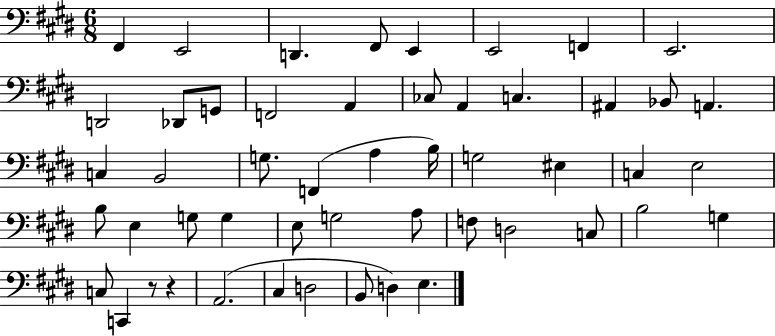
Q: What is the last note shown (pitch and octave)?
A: E3